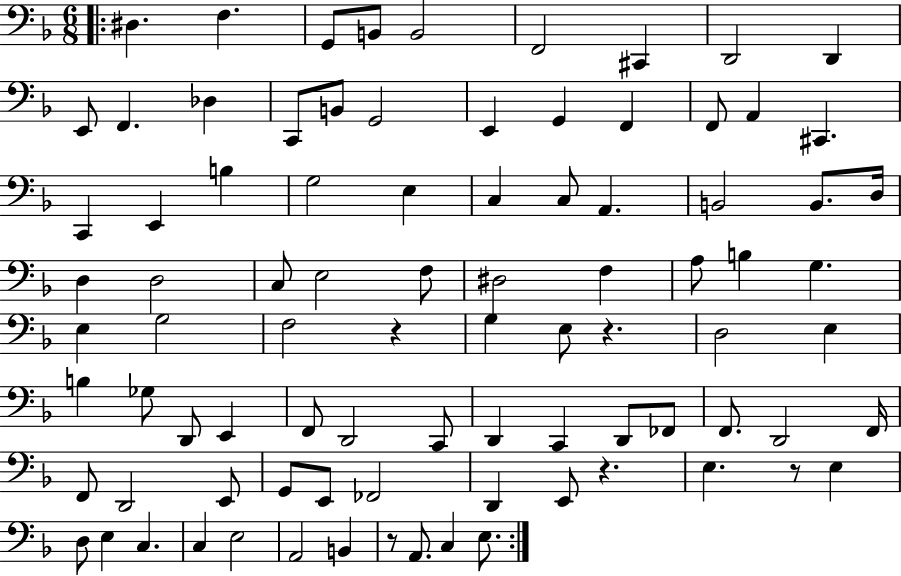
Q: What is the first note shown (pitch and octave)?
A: D#3